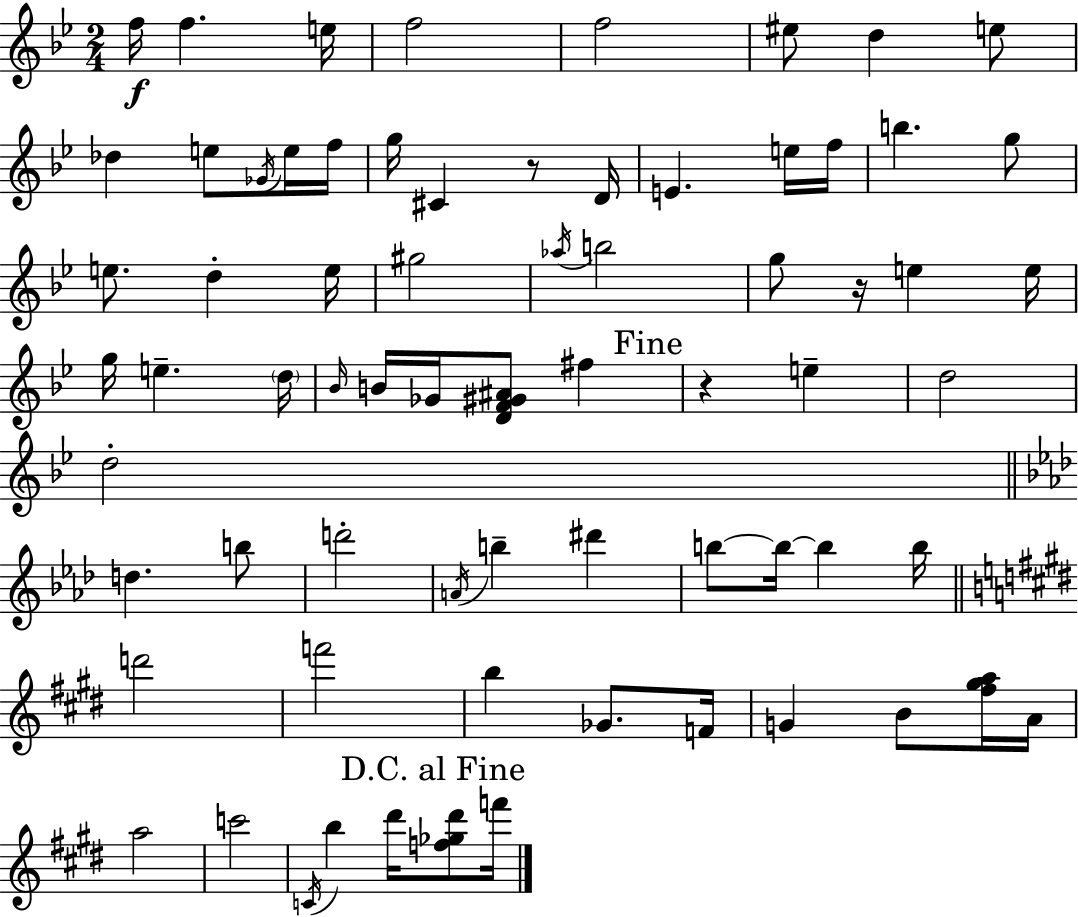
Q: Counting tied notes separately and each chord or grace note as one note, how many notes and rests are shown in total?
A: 70